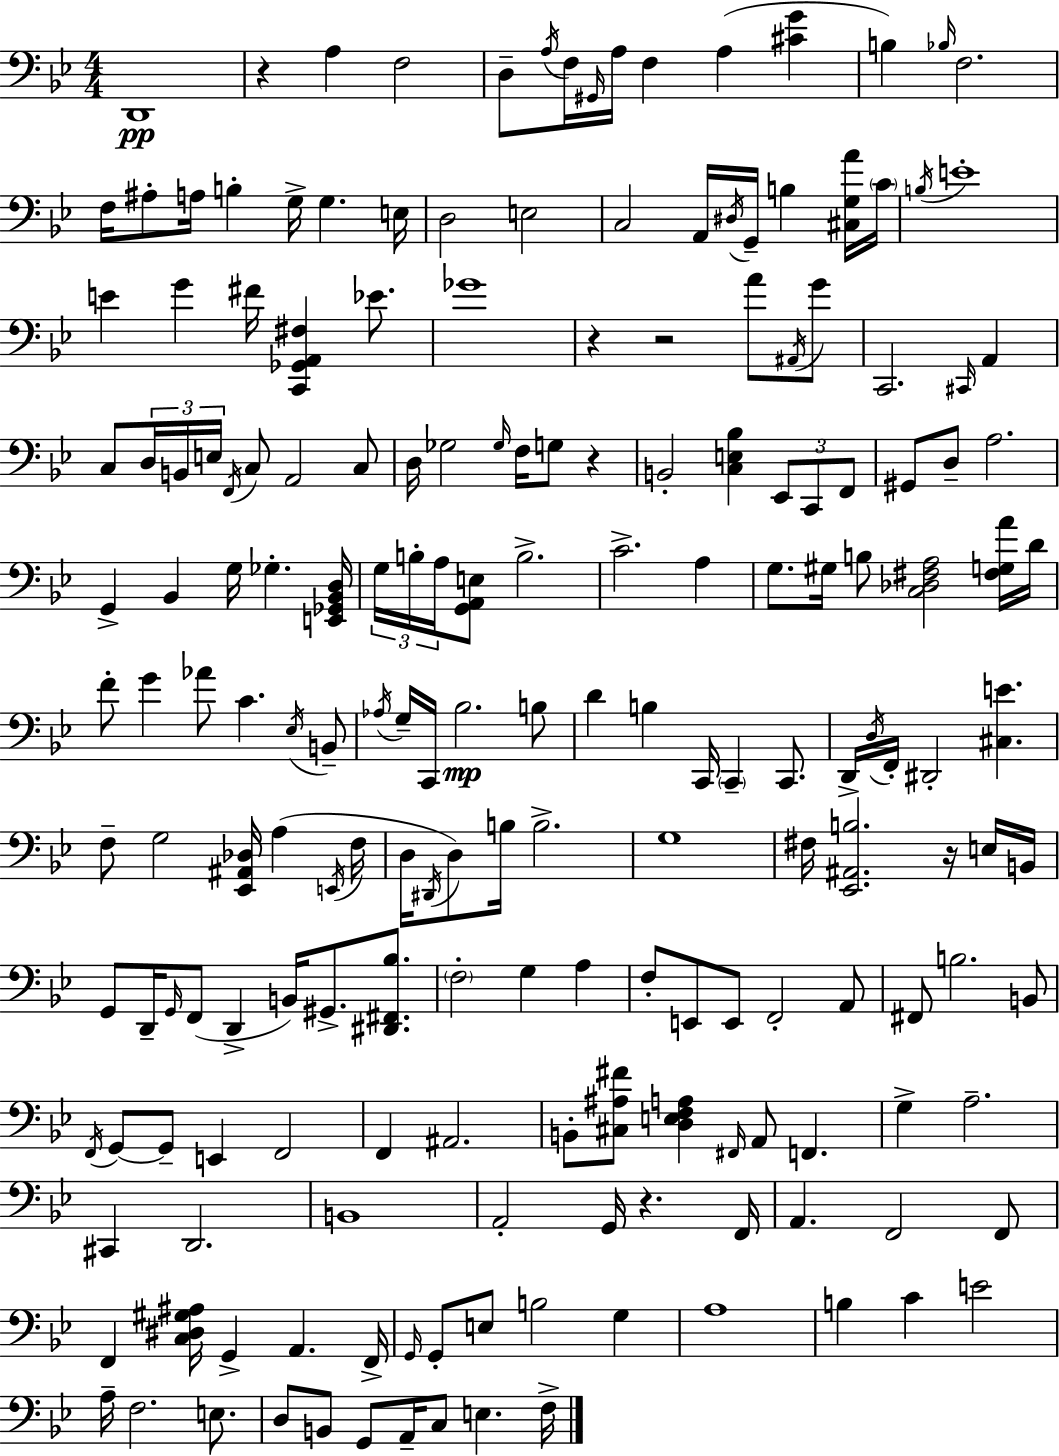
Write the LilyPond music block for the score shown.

{
  \clef bass
  \numericTimeSignature
  \time 4/4
  \key bes \major
  d,1\pp | r4 a4 f2 | d8-- \acciaccatura { a16 } f16 \grace { gis,16 } a16 f4 a4( <cis' g'>4 | b4) \grace { bes16 } f2. | \break f16 ais8-. a16 b4-. g16-> g4. e16 | d2 e2 | c2 a,16 \acciaccatura { dis16 } g,16-- b4 <cis g a'>16 \parenthesize c'16 | \acciaccatura { b16 } e'1-. | \break e'4 g'4 fis'16 <c, ges, a, fis>4 ees'8. | ges'1 | r4 r2 a'8 \acciaccatura { ais,16 } g'8 | c,2. \grace { cis,16 } a,4 | \break c8 \tuplet 3/2 { d16 b,16 e16 } \acciaccatura { f,16 } c8 a,2 c8 | d16 ges2 \grace { ges16 } f16 g8 r4 | b,2-. <c e bes>4 \tuplet 3/2 { ees,8 c,8 f,8 } | gis,8 d8-- a2. | \break g,4-> bes,4 g16 ges4.-. <e, ges, bes, d>16 | \tuplet 3/2 { g16 b16-. a16 } <g, a, e>8 b2.-> | c'2.-> a4 | g8. gis16 b8 <c des fis a>2 <fis g a'>16 d'16 | \break f'8-. g'4 aes'8 c'4. \acciaccatura { ees16 } b,8-- | \acciaccatura { aes16 } g16-- c,16 bes2.\mp b8 | d'4 b4 c,16 \parenthesize c,4-- c,8. | d,16-> \acciaccatura { d16 } f,16-. dis,2-. <cis e'>4. | \break f8-- g2 <ees, ais, des>16 a4( \acciaccatura { e,16 } f16 | d16 \acciaccatura { dis,16 }) d8 b16 b2.-> | g1 | fis16 <ees, ais, b>2. r16 e16 b,16 | \break g,8 d,16-- \grace { g,16 }( f,8 d,4-> b,16) gis,8.-> <dis, fis, bes>8. | \parenthesize f2-. g4 a4 | f8-. e,8 e,8 f,2-. a,8 | fis,8 b2. b,8 | \break \acciaccatura { f,16 } g,8~ g,8-- e,4 f,2 | f,4 ais,2. | b,8-. <cis ais fis'>8 <d e f a>4 \grace { fis,16 } a,8 f,4. | g4-> a2.-- | \break cis,4 d,2. | b,1 | a,2-. g,16 r4. f,16 | a,4. f,2 f,8 | \break f,4 <c dis gis ais>16 g,4-> a,4. f,16-> | \grace { g,16 } g,8-. e8 b2 g4 | a1 | b4 c'4 e'2 | \break a16-- f2. e8. | d8 b,8 g,8 a,16-- c8 e4. f16-> | \bar "|."
}